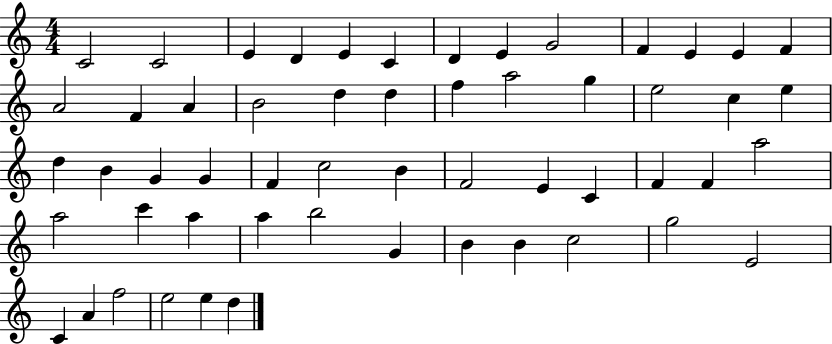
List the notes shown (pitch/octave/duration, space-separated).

C4/h C4/h E4/q D4/q E4/q C4/q D4/q E4/q G4/h F4/q E4/q E4/q F4/q A4/h F4/q A4/q B4/h D5/q D5/q F5/q A5/h G5/q E5/h C5/q E5/q D5/q B4/q G4/q G4/q F4/q C5/h B4/q F4/h E4/q C4/q F4/q F4/q A5/h A5/h C6/q A5/q A5/q B5/h G4/q B4/q B4/q C5/h G5/h E4/h C4/q A4/q F5/h E5/h E5/q D5/q